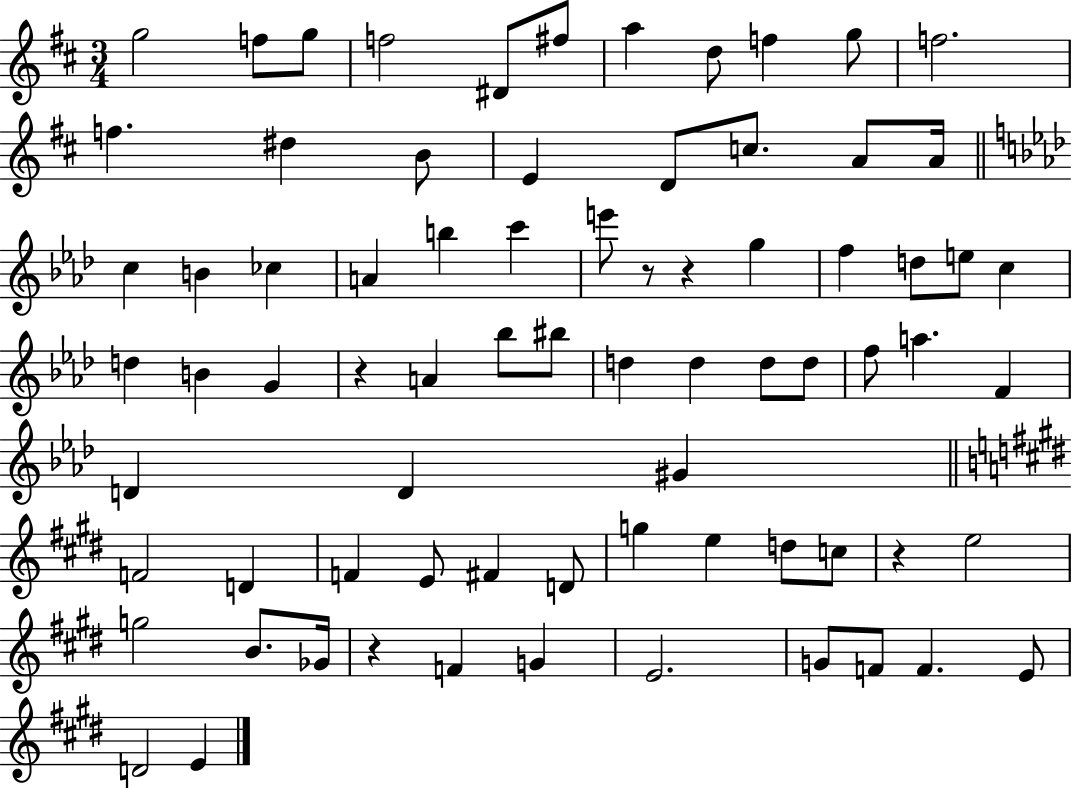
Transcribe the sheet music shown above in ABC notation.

X:1
T:
M:3/4
L:1/8
K:D
g4 =f g | =f4 ^D ^f | a2 d =f2 g | =f6 |
=f3 ^d2 B | E2 D =c3/2 A A/2 ||
K:Fm
c2 =B2 _c2 | =A2 =b2 c'2 | =e' z z2 g2 | f2 =d =e c2 |
=d2 =B2 G2 | z2 =A2 b ^b | =d2 =d2 =d =d | f =a3 F2 |
=D2 =D2 ^G2 ||
K:E
=F4 =D2 | =F2 E ^F2 =D | =g2 e2 =d =c | z2 e4 |
=g4 B3/2 _G/2 | z2 =F2 =G2 | E6 | =G =F =F3 E |
=D4 E2 |]